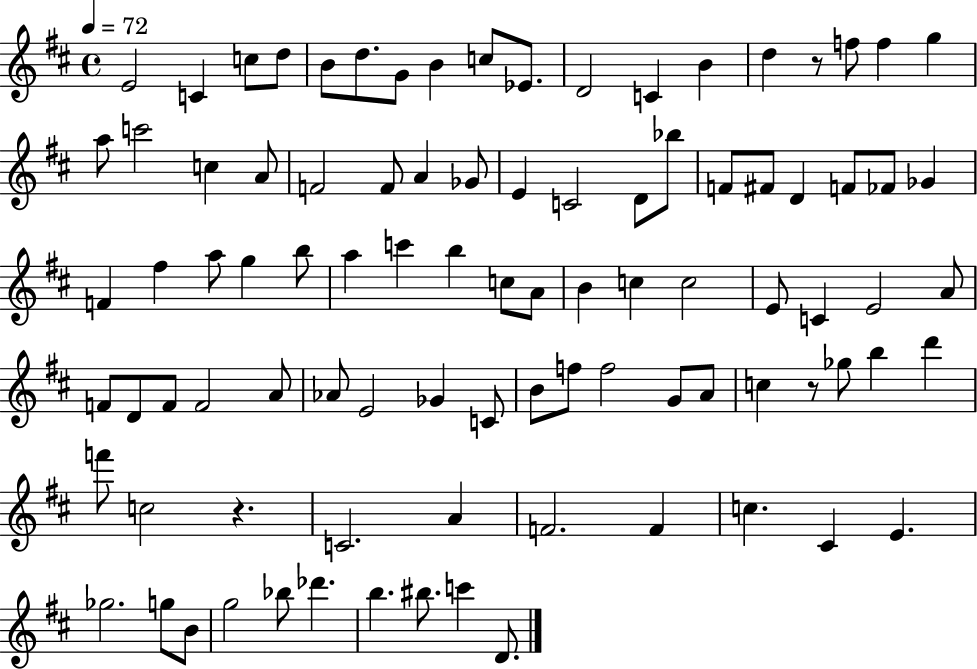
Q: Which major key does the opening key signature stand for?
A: D major